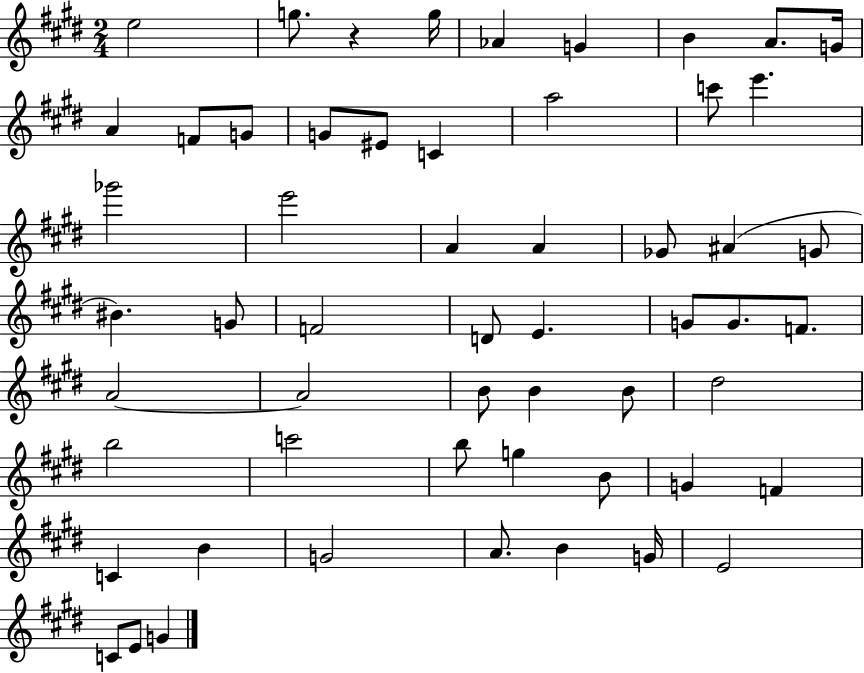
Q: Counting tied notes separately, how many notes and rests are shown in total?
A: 56